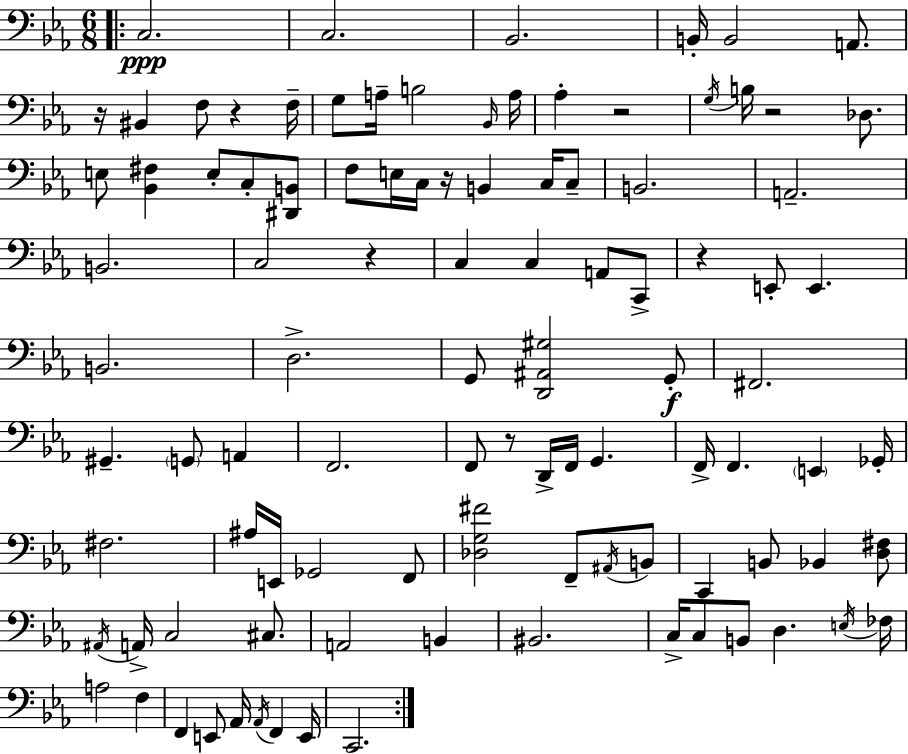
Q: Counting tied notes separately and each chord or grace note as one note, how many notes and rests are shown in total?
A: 100